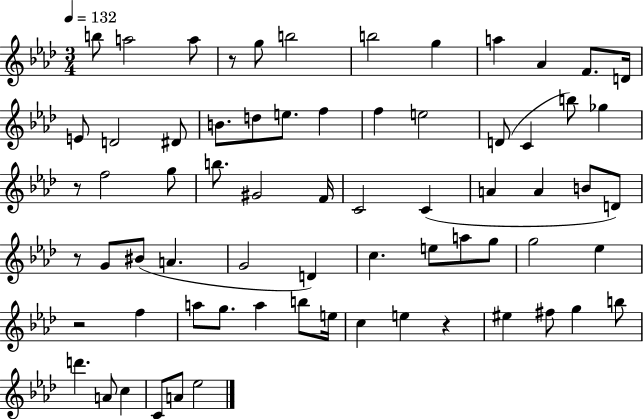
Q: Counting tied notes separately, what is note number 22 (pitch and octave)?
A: C4